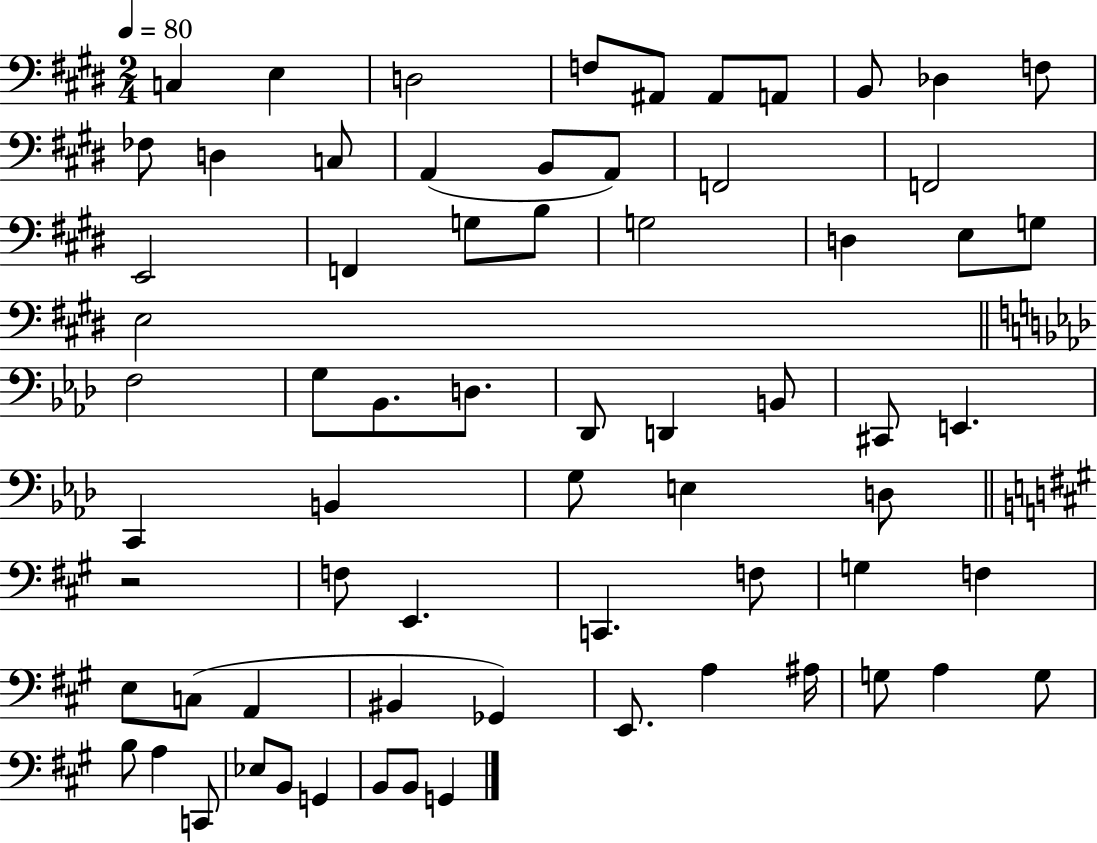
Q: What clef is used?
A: bass